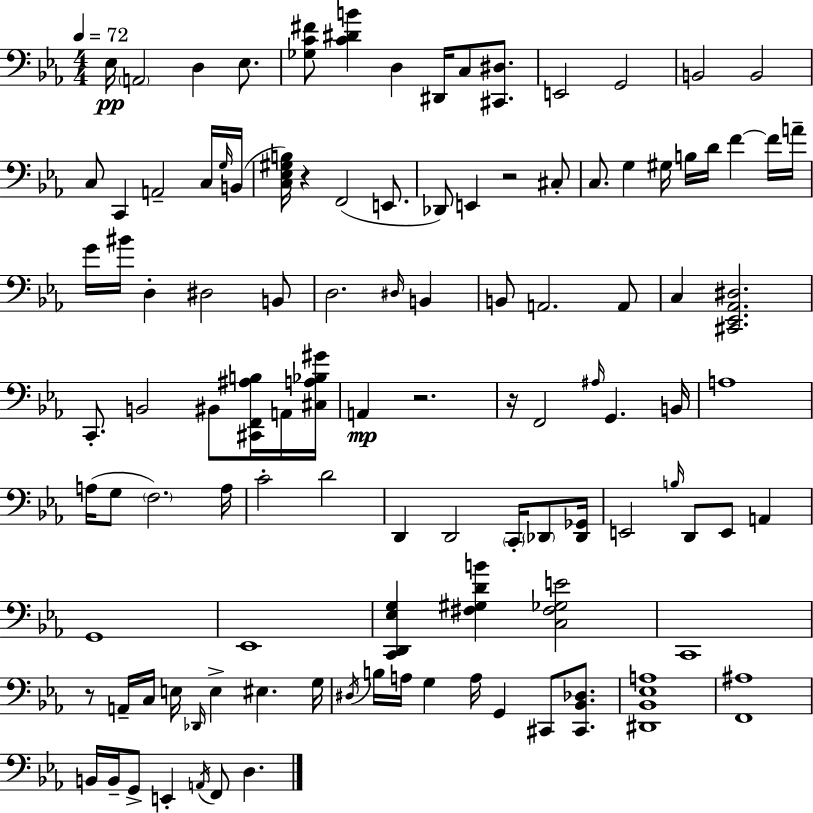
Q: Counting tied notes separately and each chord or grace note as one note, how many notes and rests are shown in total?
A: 110